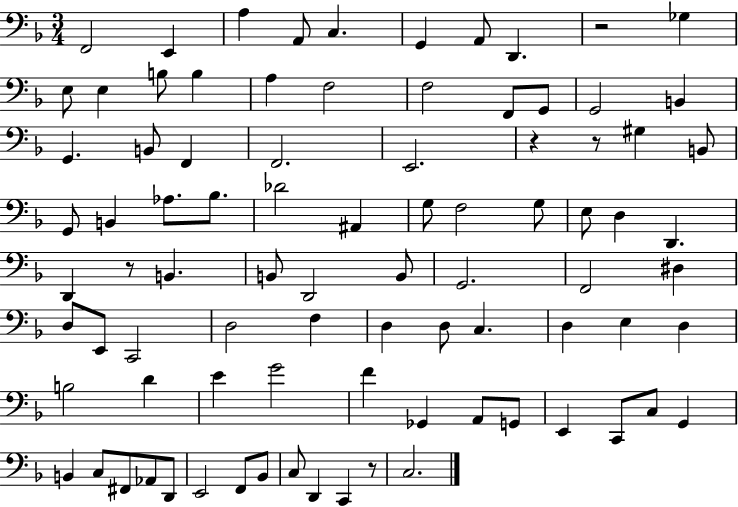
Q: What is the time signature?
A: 3/4